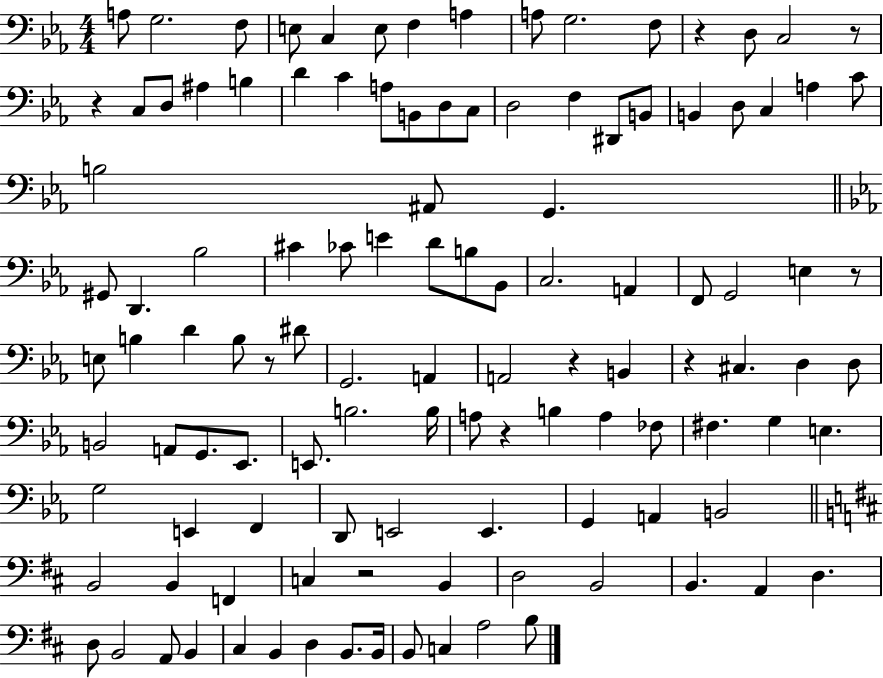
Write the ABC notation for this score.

X:1
T:
M:4/4
L:1/8
K:Eb clef=bass
=A, G,6 F, | =E, C,2 =E, F,2 =A,2 | =A, G,6 F, | z2 D, C,4 z |
z2 C, D, ^A,2 =B,2 | D2 C2 =A, =B,, D, C, | D,4 F,2 ^D,, =B,, | =B,,2 D, C,2 =A,2 C |
=B,4 ^A,, G,,3 ||
K:Eb clef=bass
^G,, D,,3 B,4 | ^C2 _C =E2 D =B, _B,, | C,6 =A,,2 | F,, G,,4 =E,2 z |
=E, =B,2 D2 =B, z ^D | G,,6 =A,,2 | =A,,4 z2 =B,,2 | z2 ^C,3 D,2 D, |
=B,,4 =A,, G,,3/2 E,,3/2 | =E,,3/2 =B,6 =B,/2 | =A, z2 =B,2 =A,2 _F, | ^F,3 G,2 =E,3 |
G,4 =E,,2 F,,2 | D,, =E,,4 =E,,3 | G,,2 =A,,2 =B,,4 ||
K:D clef=bass
B,,4 B,,2 =F,,2 | =C,2 z4 B,,2 | D,4 B,,4 | B,,3 A,,2 D,3 |
D, B,,4 A,, B,,2 | C,2 B,,2 D,2 B,,3/2 B,,/2 | B,, =C,2 A,4 B, |]